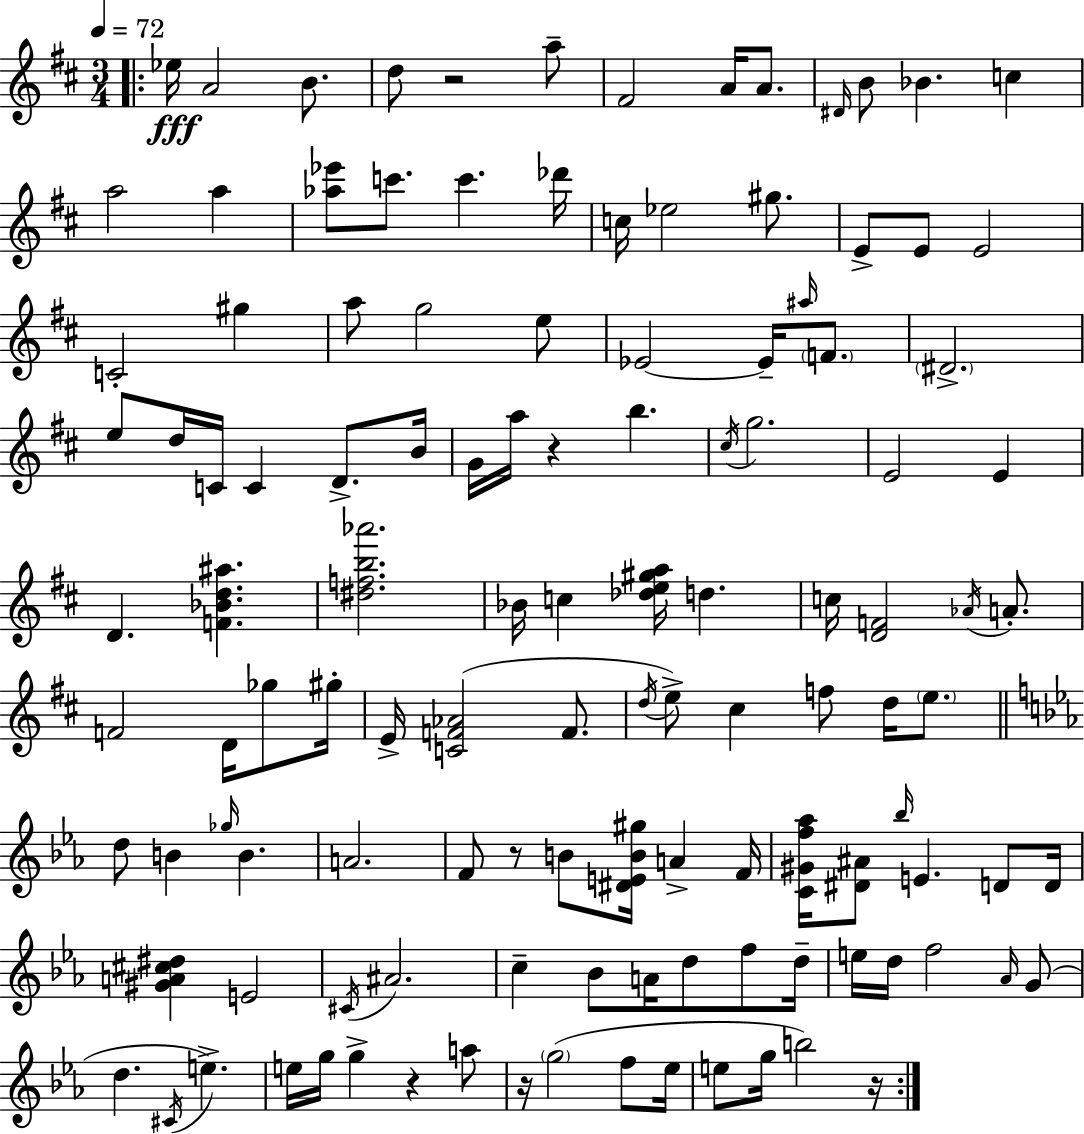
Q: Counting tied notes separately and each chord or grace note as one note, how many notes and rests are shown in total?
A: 121